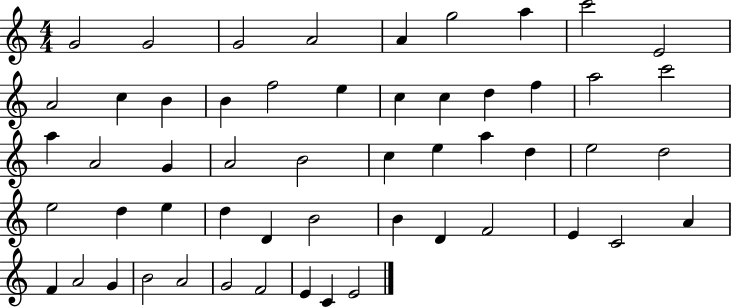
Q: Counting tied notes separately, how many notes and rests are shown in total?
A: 54